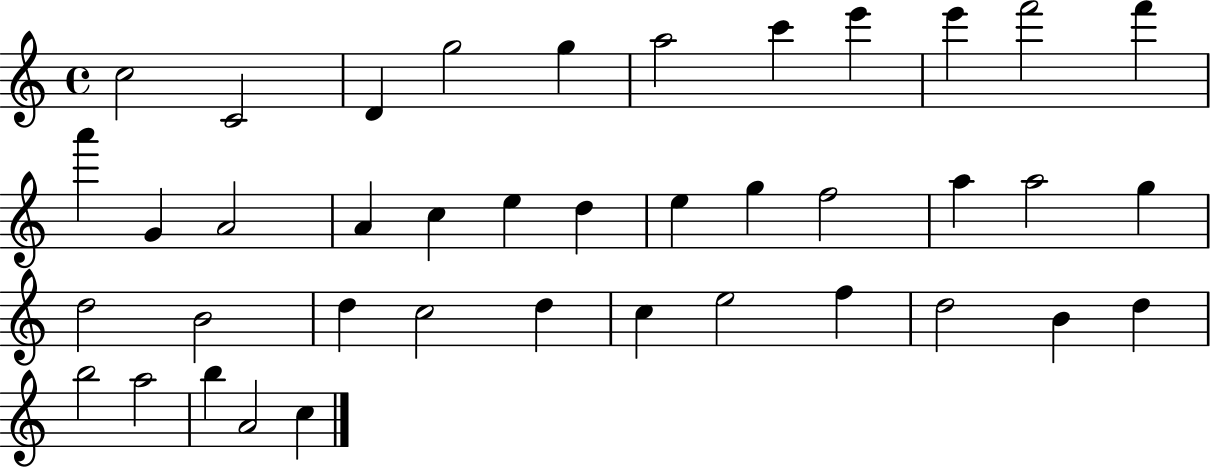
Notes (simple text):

C5/h C4/h D4/q G5/h G5/q A5/h C6/q E6/q E6/q F6/h F6/q A6/q G4/q A4/h A4/q C5/q E5/q D5/q E5/q G5/q F5/h A5/q A5/h G5/q D5/h B4/h D5/q C5/h D5/q C5/q E5/h F5/q D5/h B4/q D5/q B5/h A5/h B5/q A4/h C5/q